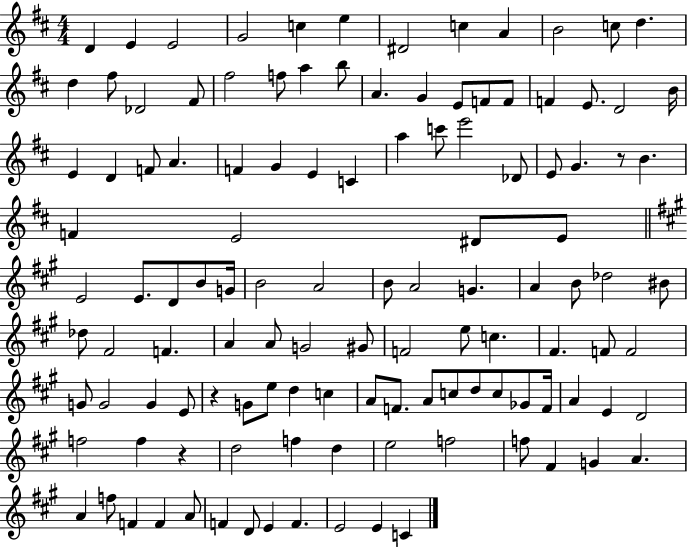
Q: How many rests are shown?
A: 3